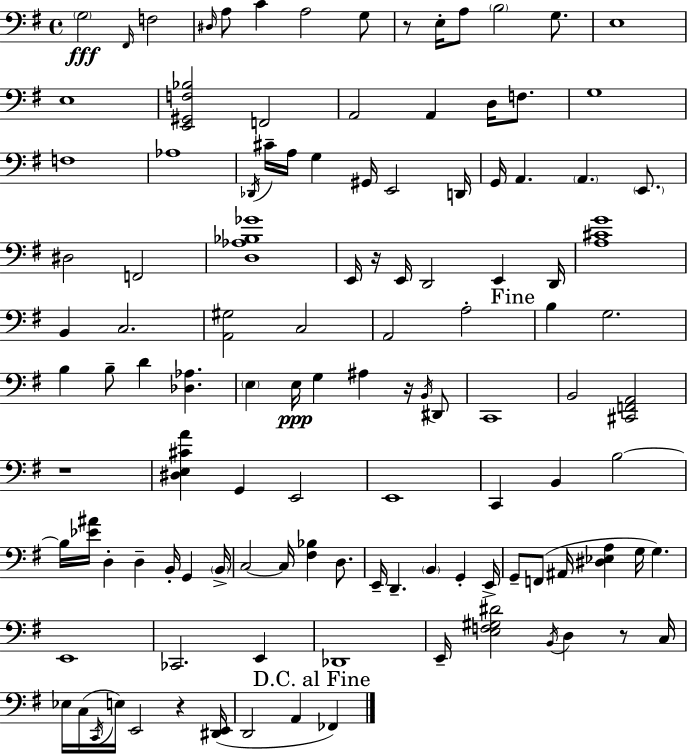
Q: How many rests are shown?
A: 6